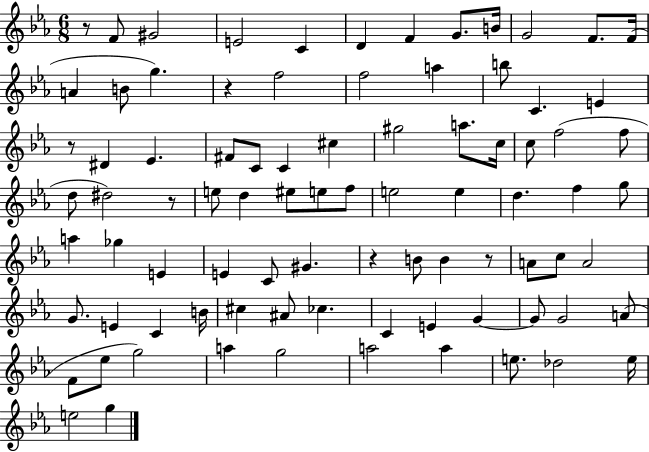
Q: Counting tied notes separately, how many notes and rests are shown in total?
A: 86